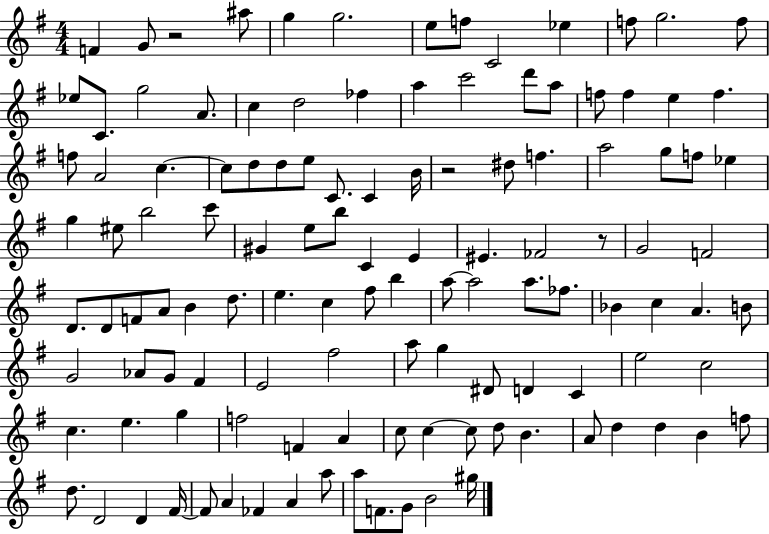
X:1
T:
M:4/4
L:1/8
K:G
=F2 G z4 ^a | g2 g6 | e =f C4 _e2 | =f g6 =f |
_e C3/2 g4 A3/2 | c2 d4 _f2 | a2 c'4 d' a | =f =f2 e2 =f3 |
=f A4 c3- | c d d e C3/2 C2 B/2 | z4 ^d =f3 | a4 g =f _e2 |
g2 ^e b4 c' | ^G2 e b C2 E2 | ^E3 _F4 z | G4 =F4 |
D3/2 D =F A B2 d3/2 | e3 c2 f b2 | a- a4 a3/2 _f3/2 | _B2 c2 A3 =B |
G4 _A G F2 | E4 f4 | a g2 ^D =D2 C2 | e4 c4 |
c3 e3 g2 | =f4 =F2 A2 | c c2- c d B3 | A d2 d2 B2 =f |
d3/2 D4 D2 F/2- | F A2 _F2 A2 a | a =F3/2 G B4 ^g/2 |]